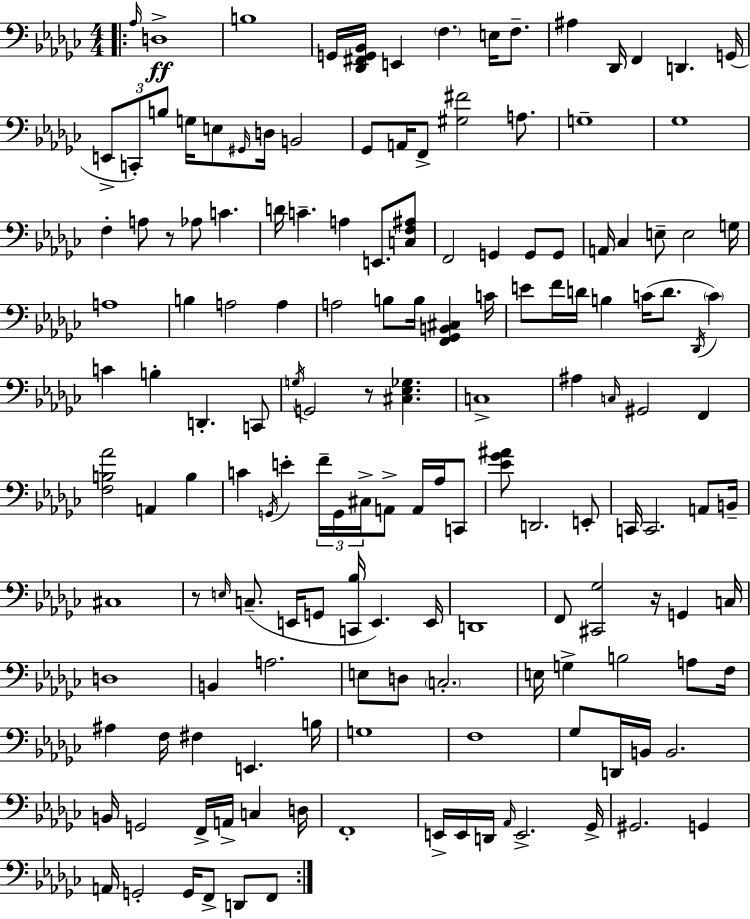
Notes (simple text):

{Ab3/s} D3/w B3/w G2/s [Db2,F#2,G2,Bb2]/s E2/q F3/q. E3/s F3/e. A#3/q Db2/s F2/q D2/q. G2/s 3(E2/e C2/e B3/e) G3/s E3/e {G#2/s} D3/s B2/h Gb2/e A2/s F2/e [G#3,F#4]/h A3/e. G3/w Gb3/w F3/q A3/e R/e Ab3/e C4/q. D4/s C4/q. A3/q E2/e. [C3,F3,A#3]/e F2/h G2/q G2/e G2/e A2/s Cb3/q E3/e E3/h G3/s A3/w B3/q A3/h A3/q A3/h B3/e B3/s [F2,Gb2,B2,C#3]/q C4/s E4/e F4/s D4/s B3/q C4/s D4/e. {Db2/s} C4/q C4/q B3/q D2/q. C2/e {G3/s} G2/h R/e [C#3,Eb3,Gb3]/q. C3/w A#3/q {C3/s} G#2/h F2/q [F3,B3,Ab4]/h A2/q B3/q C4/q {G2/s} E4/q 3(F4/s G2/s C#3/s) A2/e A2/s Ab3/s C2/e [Eb4,Gb4,A#4]/e D2/h. E2/e C2/s C2/h. A2/e B2/s C#3/w R/e {E3/s} C3/e. E2/s G2/e [C2,Bb3]/s E2/q. E2/s D2/w F2/e [C#2,Gb3]/h R/s G2/q C3/s D3/w B2/q A3/h. E3/e D3/e C3/h. E3/s G3/q B3/h A3/e F3/s A#3/q F3/s F#3/q E2/q. B3/s G3/w F3/w Gb3/e D2/s B2/s B2/h. B2/s G2/h F2/s A2/s C3/q D3/s F2/w E2/s E2/s D2/s {Ab2/s} E2/h. Gb2/s G#2/h. G2/q A2/s G2/h G2/s F2/e D2/e F2/e